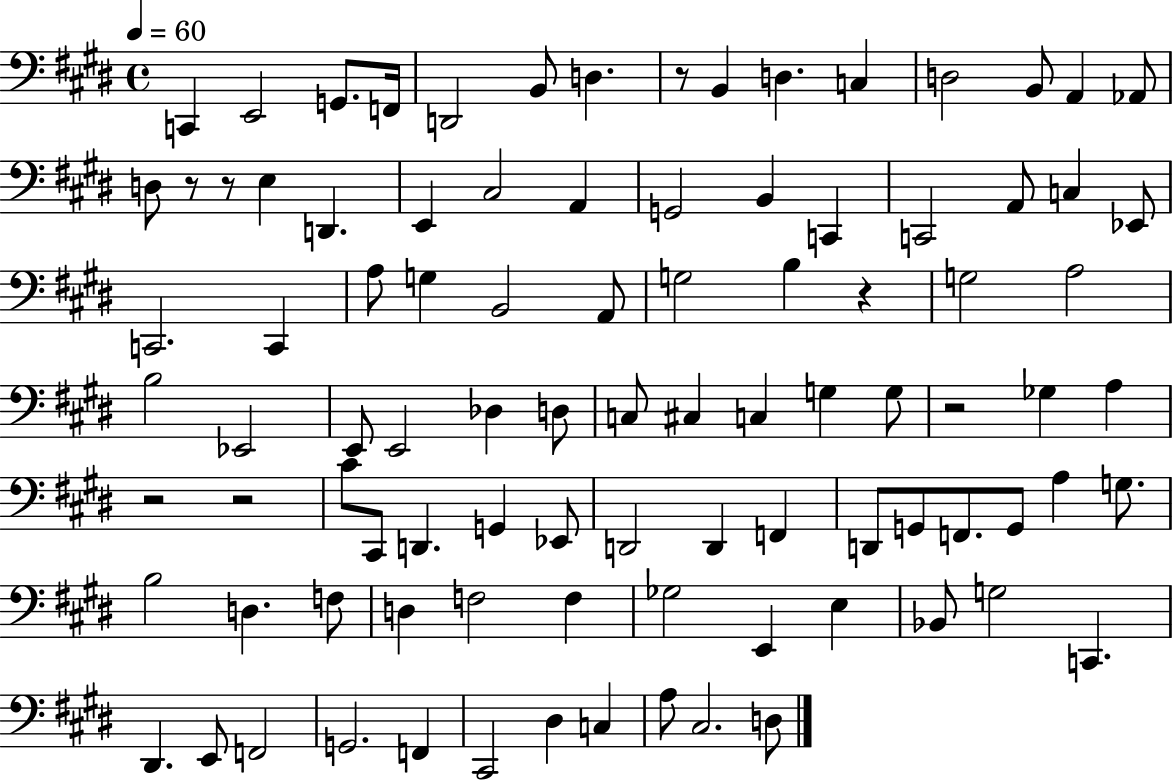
{
  \clef bass
  \time 4/4
  \defaultTimeSignature
  \key e \major
  \tempo 4 = 60
  c,4 e,2 g,8. f,16 | d,2 b,8 d4. | r8 b,4 d4. c4 | d2 b,8 a,4 aes,8 | \break d8 r8 r8 e4 d,4. | e,4 cis2 a,4 | g,2 b,4 c,4 | c,2 a,8 c4 ees,8 | \break c,2. c,4 | a8 g4 b,2 a,8 | g2 b4 r4 | g2 a2 | \break b2 ees,2 | e,8 e,2 des4 d8 | c8 cis4 c4 g4 g8 | r2 ges4 a4 | \break r2 r2 | cis'8 cis,8 d,4. g,4 ees,8 | d,2 d,4 f,4 | d,8 g,8 f,8. g,8 a4 g8. | \break b2 d4. f8 | d4 f2 f4 | ges2 e,4 e4 | bes,8 g2 c,4. | \break dis,4. e,8 f,2 | g,2. f,4 | cis,2 dis4 c4 | a8 cis2. d8 | \break \bar "|."
}